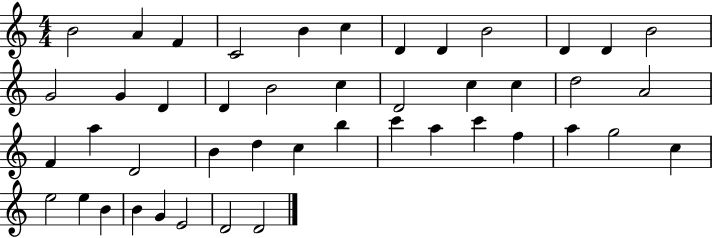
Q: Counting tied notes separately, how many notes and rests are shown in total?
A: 45